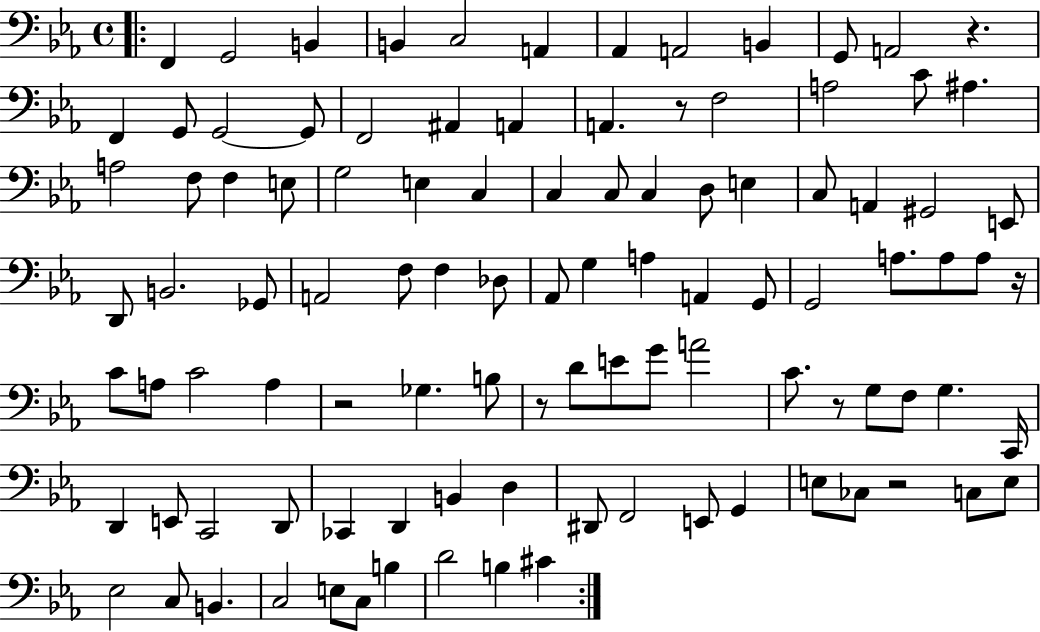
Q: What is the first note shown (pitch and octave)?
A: F2